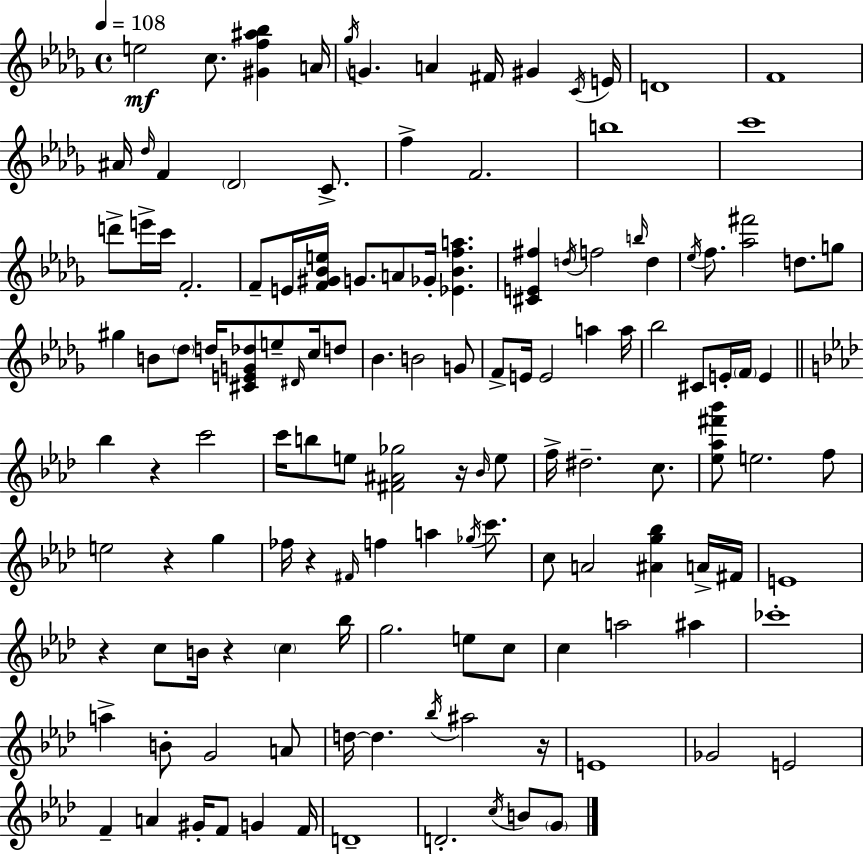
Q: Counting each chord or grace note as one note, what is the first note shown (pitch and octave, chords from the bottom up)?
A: E5